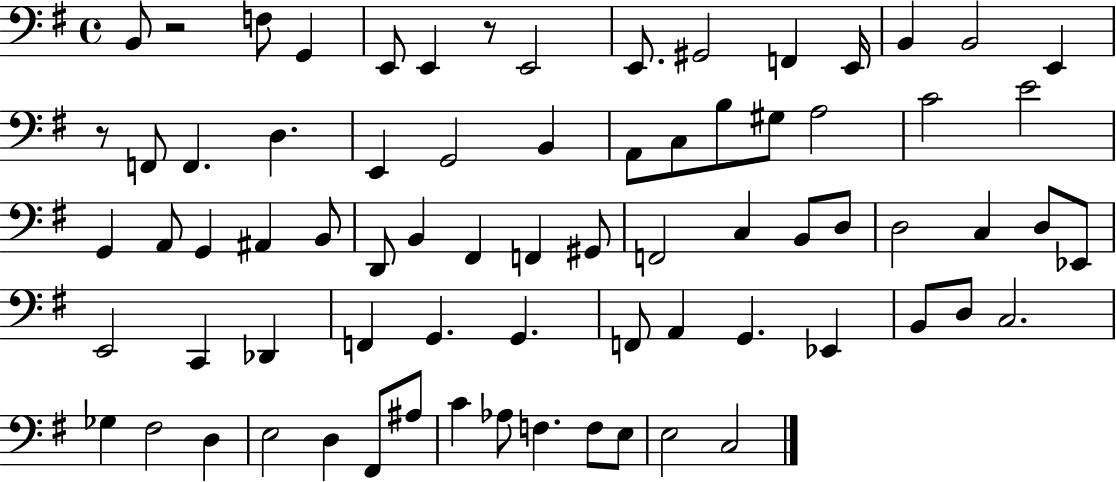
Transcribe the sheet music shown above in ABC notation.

X:1
T:
M:C
L:1/8
K:G clef=bass
B,, z4 =F, G,,2 | E,, E,,2 z E,,4 | E,,3/2 ^G,,4 =F,,2 E,,/2 | B,,2 B,,4 E,,2 |
z =F,, =F,,3 D,3 | E,,2 G,,4 B,,2 | A,, C, B, ^G, A,4 | C4 E4 |
G,,2 A,, G,,2 ^A,,2 B,, | D,, B,,2 F,,2 =F,,2 ^G,, | =F,,4 C,2 B,, D, | D,4 C,2 D, _E,, |
E,,4 C,,2 _D,,2 | =F,,2 G,,3 G,,3 | =F,, A,,2 G,,3 _E,,2 | B,, D, C,6 |
_G,2 F,4 D,2 | E,4 D,2 F,, ^A, | C2 _A, =F,3 =F, E, | E,4 C,4 |]